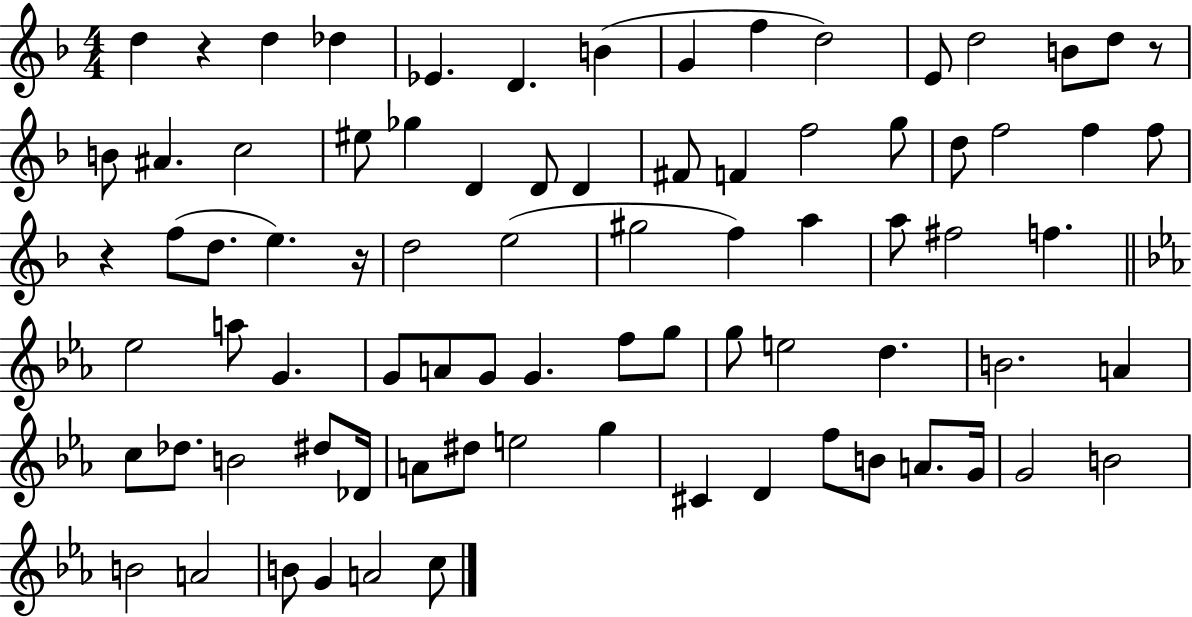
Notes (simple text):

D5/q R/q D5/q Db5/q Eb4/q. D4/q. B4/q G4/q F5/q D5/h E4/e D5/h B4/e D5/e R/e B4/e A#4/q. C5/h E#5/e Gb5/q D4/q D4/e D4/q F#4/e F4/q F5/h G5/e D5/e F5/h F5/q F5/e R/q F5/e D5/e. E5/q. R/s D5/h E5/h G#5/h F5/q A5/q A5/e F#5/h F5/q. Eb5/h A5/e G4/q. G4/e A4/e G4/e G4/q. F5/e G5/e G5/e E5/h D5/q. B4/h. A4/q C5/e Db5/e. B4/h D#5/e Db4/s A4/e D#5/e E5/h G5/q C#4/q D4/q F5/e B4/e A4/e. G4/s G4/h B4/h B4/h A4/h B4/e G4/q A4/h C5/e